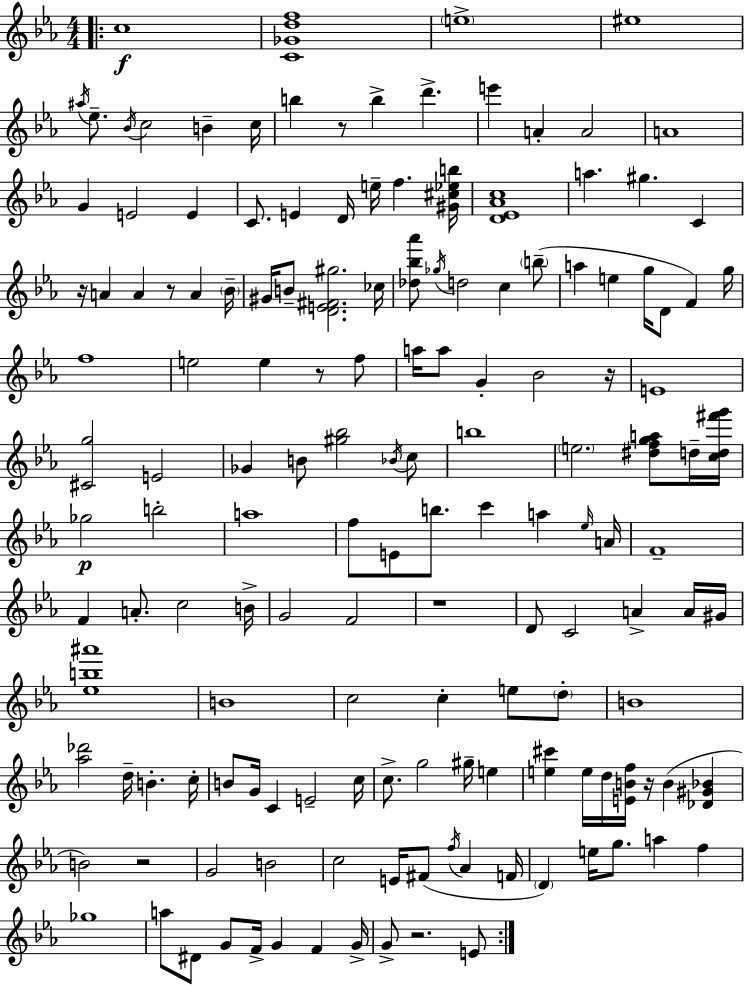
C5/w [C4,Gb4,D5,F5]/w E5/w E#5/w {A#5/s} Eb5/e. {Bb4/s} C5/h B4/q C5/s B5/q R/e B5/q D6/q. E6/q A4/q A4/h A4/w G4/q E4/h E4/q C4/e. E4/q D4/s E5/s F5/q. [G#4,C#5,Eb5,B5]/s [D4,Eb4,Ab4,C5]/w A5/q. G#5/q. C4/q R/s A4/q A4/q R/e A4/q Bb4/s G#4/s B4/e [D4,E4,F#4,G#5]/h. Cb5/s [Db5,Bb5,Ab6]/e {Gb5/s} D5/h C5/q B5/e A5/q E5/q G5/s D4/e F4/q G5/s F5/w E5/h E5/q R/e F5/e A5/s A5/e G4/q Bb4/h R/s E4/w [C#4,G5]/h E4/h Gb4/q B4/e [G#5,Bb5]/h {Bb4/s} C5/e B5/w E5/h. [D#5,F5,G5,A5]/e D5/s [C5,D5,F#6,G6]/s Gb5/h B5/h A5/w F5/e E4/e B5/e. C6/q A5/q {Eb5/s} A4/s F4/w F4/q A4/e. C5/h B4/s G4/h F4/h R/w D4/e C4/h A4/q A4/s G#4/s [Eb5,B5,A#6]/w B4/w C5/h C5/q E5/e D5/e B4/w [Ab5,Db6]/h D5/s B4/q. C5/s B4/e G4/s C4/q E4/h C5/s C5/e. G5/h G#5/s E5/q [E5,C#6]/q E5/s D5/s [E4,B4,F5]/s R/s B4/q [Db4,G#4,Bb4]/q B4/h R/h G4/h B4/h C5/h E4/s F#4/e {F5/s} Ab4/q F4/s D4/q E5/s G5/e. A5/q F5/q Gb5/w A5/e D#4/e G4/e F4/s G4/q F4/q G4/s G4/e R/h. E4/e